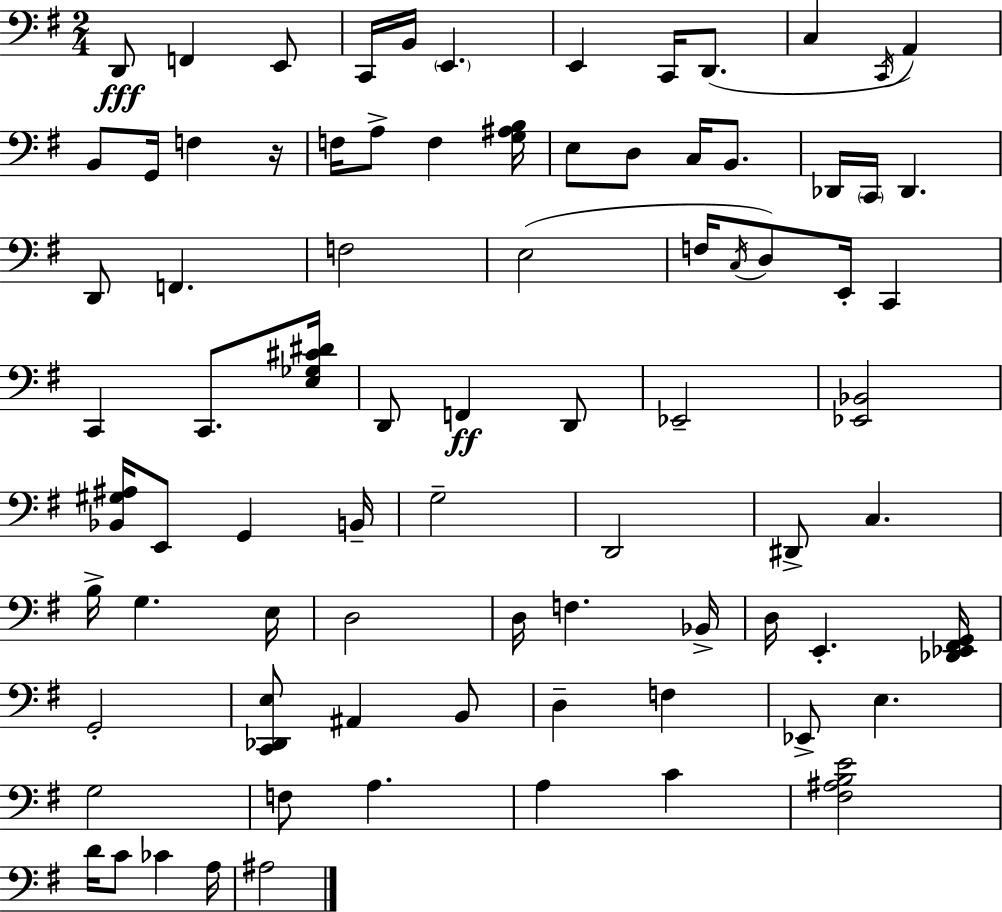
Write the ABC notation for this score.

X:1
T:
M:2/4
L:1/8
K:Em clef=bass
!fff!D,, =F,,2 E,, | C,,/2 B,,/2 E,,3 | E,,2 C,,/2 (D,,3/2 | C,2 {/C,,/2} A,,2) |
B,, G,,/2 =F,2 z/2 | =F,/2 !accent!A, =F,2 [G,^A,B,]/2 | E, D, C,/2 B,,3/2 | _D,,/2 C,,/2 _D,,3 |
D,, =F,,3 | =F,4 | (E,4 | =F,/2 {/C,/2} D,) .E,,/2 C,,2 |
C,,2 C,,3/2 [E,_G,^C^D]/2 | D,, !ff!=F,,2 D,, | !tenuto!_E,,4 | [_E,,_B,,]4 |
[_B,,^G,^A,]/2 E,, =G,,2 !tenuto!=B,,/2 | !tenuto!G,4 | D,,4 | !accent!^D,, C,3 |
!accent!B,/2 G,3 E,/2 | D,4 | D,/2 =F,3 !accent!_B,,/2 | D,/2 .E,,3 [_D,,_E,,F,,G,,]/2 |
.G,,4 | [C,,_D,,E,] ^A,,2 B,, | !tenuto!D,2 =F,2 | !accent!_E,, =E,3 |
G,4 | =F, A,3 | A,2 C2 | [F,^A,B,E]4 |
D/2 C _C2 A,/2 | ^A,4 |]